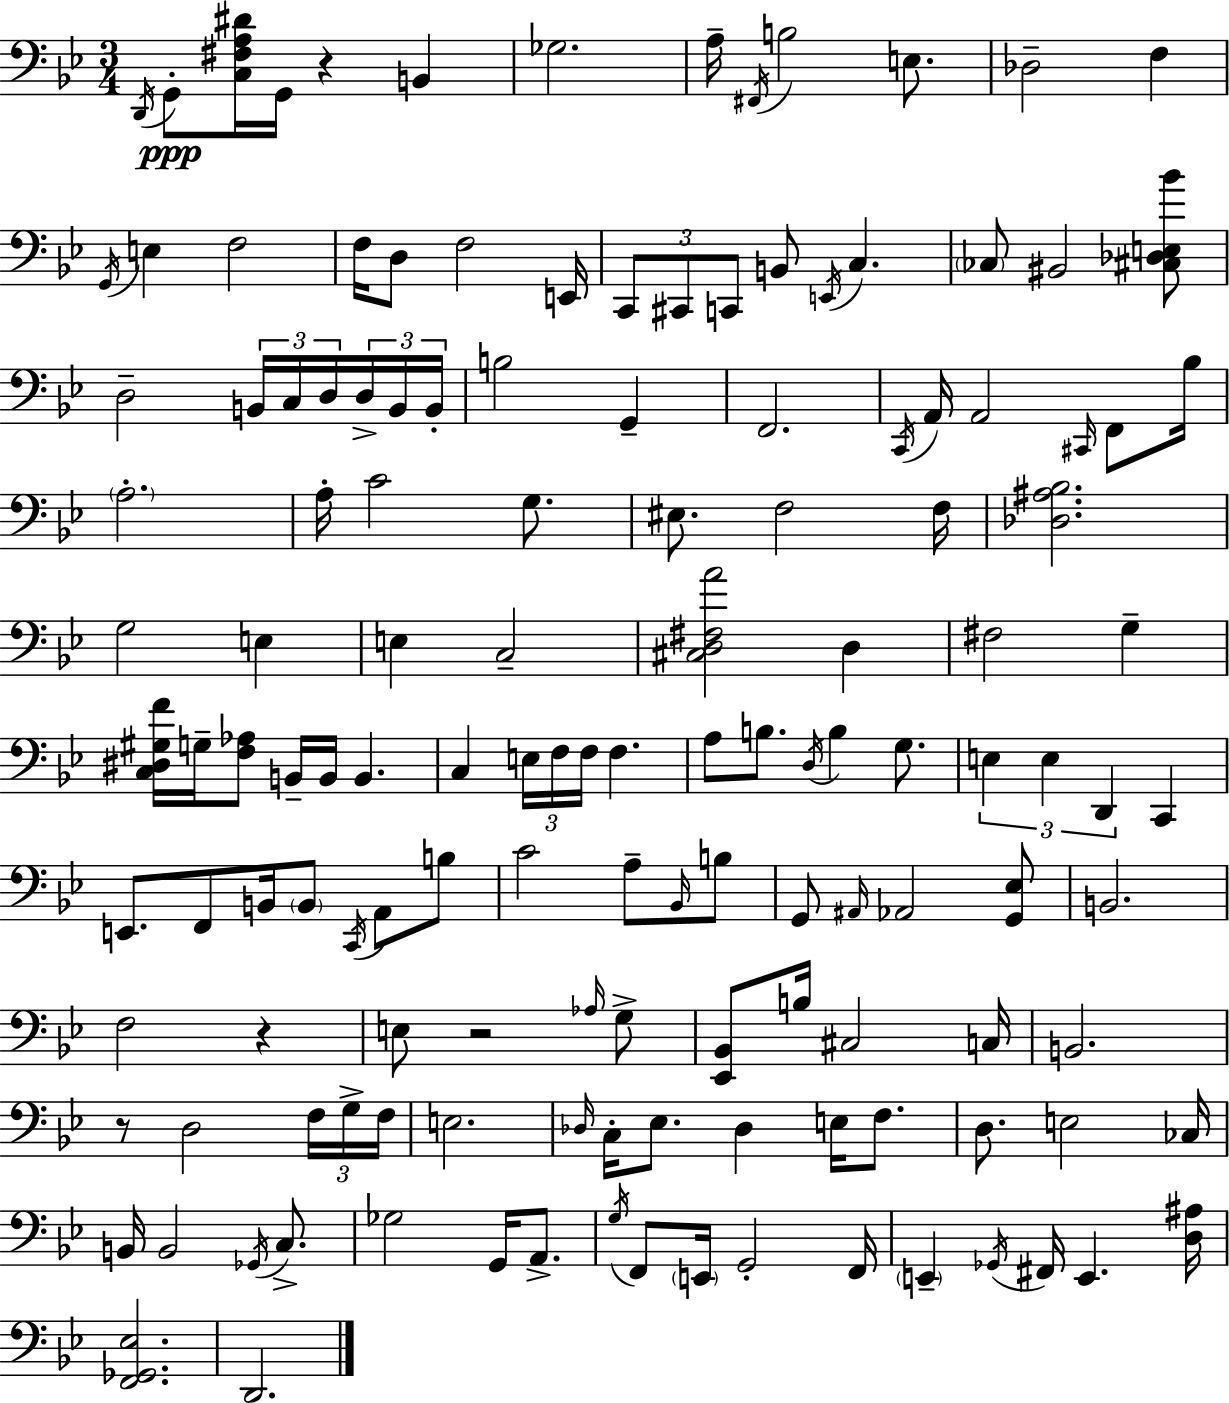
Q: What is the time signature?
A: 3/4